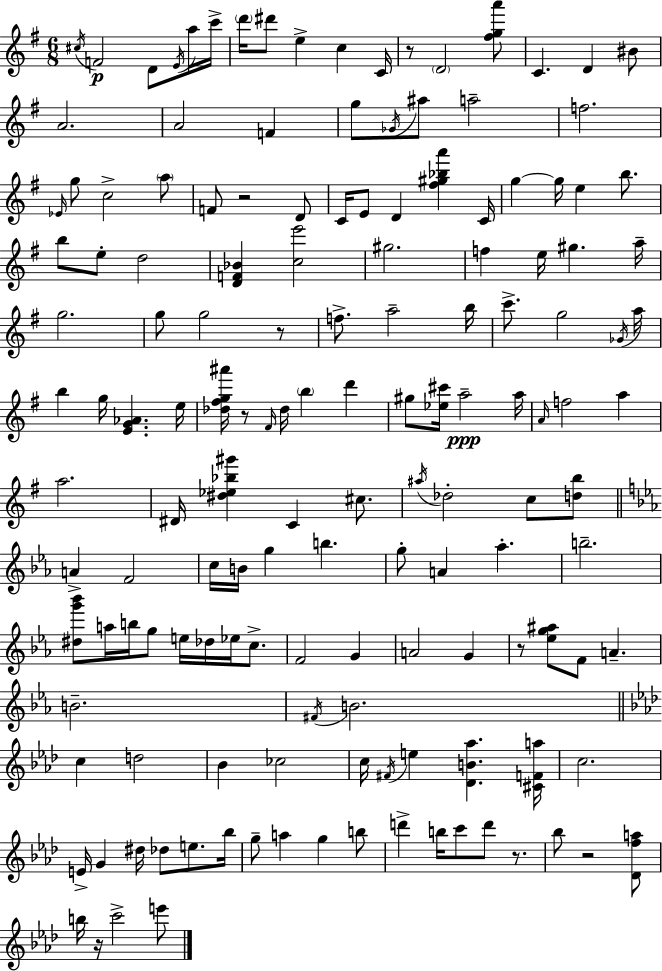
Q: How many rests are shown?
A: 8